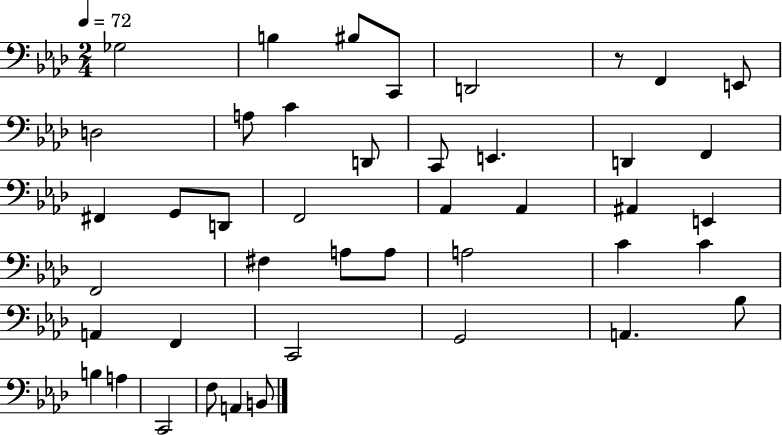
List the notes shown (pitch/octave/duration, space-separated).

Gb3/h B3/q B#3/e C2/e D2/h R/e F2/q E2/e D3/h A3/e C4/q D2/e C2/e E2/q. D2/q F2/q F#2/q G2/e D2/e F2/h Ab2/q Ab2/q A#2/q E2/q F2/h F#3/q A3/e A3/e A3/h C4/q C4/q A2/q F2/q C2/h G2/h A2/q. Bb3/e B3/q A3/q C2/h F3/e A2/q B2/e